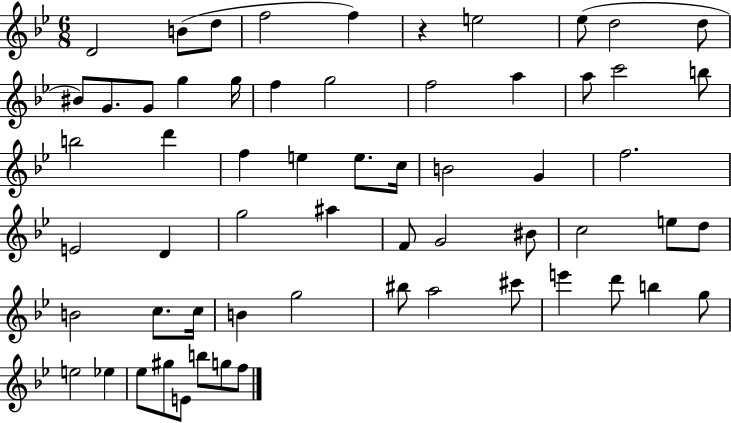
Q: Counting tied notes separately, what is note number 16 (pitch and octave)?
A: G5